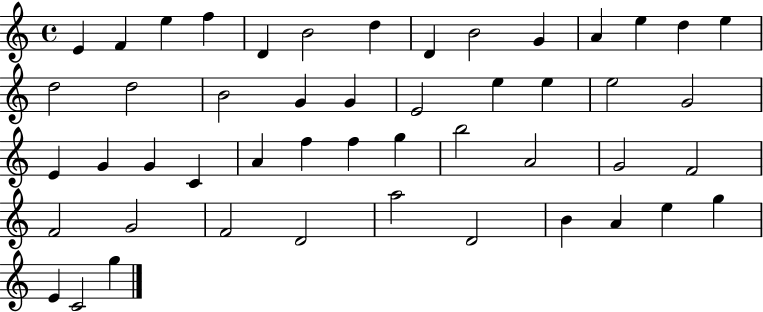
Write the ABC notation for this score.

X:1
T:
M:C
L:1/8
K:C
E2 F2 e2 f2 | D2 B4 d2 | D2 B4 G2 | A2 e2 d2 e2 |
d4 d4 | B4 G2 G2 | E4 e2 e2 | e4 G4 |
E2 G2 G2 C2 | A2 f2 f2 g2 | b4 A4 | G4 F4 |
F4 G4 | F4 D4 | a4 D4 | B2 A2 e2 g2 |
E2 C4 g2 |]